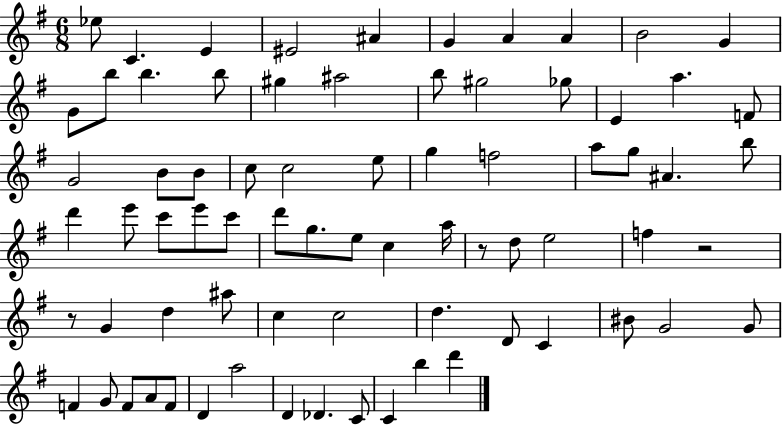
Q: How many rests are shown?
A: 3